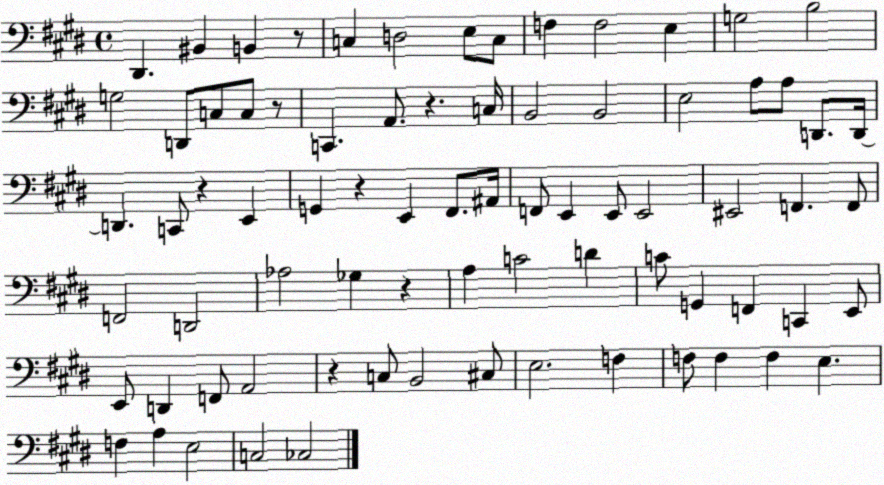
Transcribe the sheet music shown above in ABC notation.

X:1
T:
M:C
L:1/8
K:E clef=bass
D,,3 ^B,,2 =B,,2 z | =C,2 =D,4 E, =C, | =F,2 =F,4 E,2 | =G,4 B,4 |
=G,4 =D,, =C, =C, z | =C,,3 A,,3/2 z3 =C,/2 | B,,4 B,,4 | E,4 A, A, =D,,3/2 =D,,/2- |
=D,,3 =C,, z2 E,,2 | =G,,2 z2 E,,2 F,,3/2 ^A,,/2 | =F,, E,,2 E,, E,,4 | ^E,,4 =F,,3 =F,, |
=F,,4 =D,,4 | _A,4 _G,2 z2 | A,2 =C4 =D2 | =C =G,,2 =F,,2 =C,,2 E,, |
E,, =D,,2 =F,, A,,4 | z2 =C, B,,4 ^C, | E,6 =F,2 | =F, =F,2 =F,2 E,3 |
=F,2 A,2 E,4 | =C,4 _C,4 |]